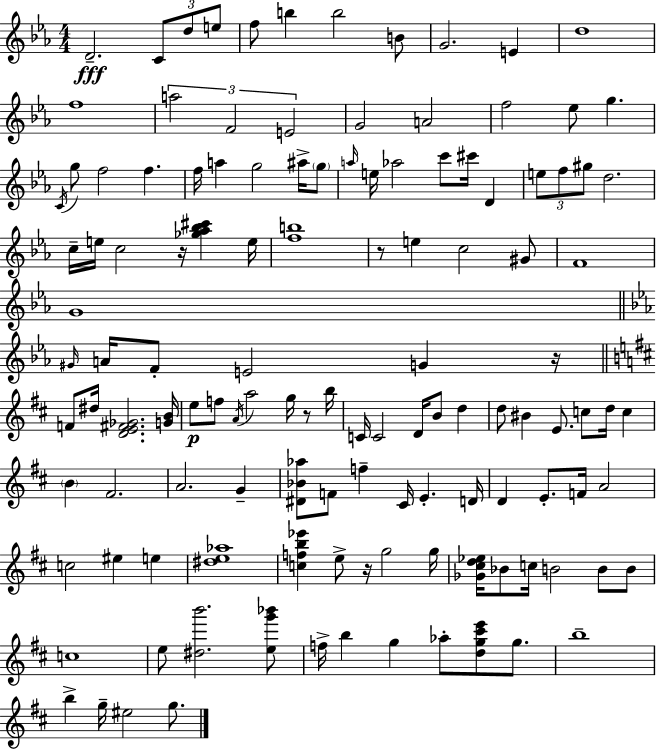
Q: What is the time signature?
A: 4/4